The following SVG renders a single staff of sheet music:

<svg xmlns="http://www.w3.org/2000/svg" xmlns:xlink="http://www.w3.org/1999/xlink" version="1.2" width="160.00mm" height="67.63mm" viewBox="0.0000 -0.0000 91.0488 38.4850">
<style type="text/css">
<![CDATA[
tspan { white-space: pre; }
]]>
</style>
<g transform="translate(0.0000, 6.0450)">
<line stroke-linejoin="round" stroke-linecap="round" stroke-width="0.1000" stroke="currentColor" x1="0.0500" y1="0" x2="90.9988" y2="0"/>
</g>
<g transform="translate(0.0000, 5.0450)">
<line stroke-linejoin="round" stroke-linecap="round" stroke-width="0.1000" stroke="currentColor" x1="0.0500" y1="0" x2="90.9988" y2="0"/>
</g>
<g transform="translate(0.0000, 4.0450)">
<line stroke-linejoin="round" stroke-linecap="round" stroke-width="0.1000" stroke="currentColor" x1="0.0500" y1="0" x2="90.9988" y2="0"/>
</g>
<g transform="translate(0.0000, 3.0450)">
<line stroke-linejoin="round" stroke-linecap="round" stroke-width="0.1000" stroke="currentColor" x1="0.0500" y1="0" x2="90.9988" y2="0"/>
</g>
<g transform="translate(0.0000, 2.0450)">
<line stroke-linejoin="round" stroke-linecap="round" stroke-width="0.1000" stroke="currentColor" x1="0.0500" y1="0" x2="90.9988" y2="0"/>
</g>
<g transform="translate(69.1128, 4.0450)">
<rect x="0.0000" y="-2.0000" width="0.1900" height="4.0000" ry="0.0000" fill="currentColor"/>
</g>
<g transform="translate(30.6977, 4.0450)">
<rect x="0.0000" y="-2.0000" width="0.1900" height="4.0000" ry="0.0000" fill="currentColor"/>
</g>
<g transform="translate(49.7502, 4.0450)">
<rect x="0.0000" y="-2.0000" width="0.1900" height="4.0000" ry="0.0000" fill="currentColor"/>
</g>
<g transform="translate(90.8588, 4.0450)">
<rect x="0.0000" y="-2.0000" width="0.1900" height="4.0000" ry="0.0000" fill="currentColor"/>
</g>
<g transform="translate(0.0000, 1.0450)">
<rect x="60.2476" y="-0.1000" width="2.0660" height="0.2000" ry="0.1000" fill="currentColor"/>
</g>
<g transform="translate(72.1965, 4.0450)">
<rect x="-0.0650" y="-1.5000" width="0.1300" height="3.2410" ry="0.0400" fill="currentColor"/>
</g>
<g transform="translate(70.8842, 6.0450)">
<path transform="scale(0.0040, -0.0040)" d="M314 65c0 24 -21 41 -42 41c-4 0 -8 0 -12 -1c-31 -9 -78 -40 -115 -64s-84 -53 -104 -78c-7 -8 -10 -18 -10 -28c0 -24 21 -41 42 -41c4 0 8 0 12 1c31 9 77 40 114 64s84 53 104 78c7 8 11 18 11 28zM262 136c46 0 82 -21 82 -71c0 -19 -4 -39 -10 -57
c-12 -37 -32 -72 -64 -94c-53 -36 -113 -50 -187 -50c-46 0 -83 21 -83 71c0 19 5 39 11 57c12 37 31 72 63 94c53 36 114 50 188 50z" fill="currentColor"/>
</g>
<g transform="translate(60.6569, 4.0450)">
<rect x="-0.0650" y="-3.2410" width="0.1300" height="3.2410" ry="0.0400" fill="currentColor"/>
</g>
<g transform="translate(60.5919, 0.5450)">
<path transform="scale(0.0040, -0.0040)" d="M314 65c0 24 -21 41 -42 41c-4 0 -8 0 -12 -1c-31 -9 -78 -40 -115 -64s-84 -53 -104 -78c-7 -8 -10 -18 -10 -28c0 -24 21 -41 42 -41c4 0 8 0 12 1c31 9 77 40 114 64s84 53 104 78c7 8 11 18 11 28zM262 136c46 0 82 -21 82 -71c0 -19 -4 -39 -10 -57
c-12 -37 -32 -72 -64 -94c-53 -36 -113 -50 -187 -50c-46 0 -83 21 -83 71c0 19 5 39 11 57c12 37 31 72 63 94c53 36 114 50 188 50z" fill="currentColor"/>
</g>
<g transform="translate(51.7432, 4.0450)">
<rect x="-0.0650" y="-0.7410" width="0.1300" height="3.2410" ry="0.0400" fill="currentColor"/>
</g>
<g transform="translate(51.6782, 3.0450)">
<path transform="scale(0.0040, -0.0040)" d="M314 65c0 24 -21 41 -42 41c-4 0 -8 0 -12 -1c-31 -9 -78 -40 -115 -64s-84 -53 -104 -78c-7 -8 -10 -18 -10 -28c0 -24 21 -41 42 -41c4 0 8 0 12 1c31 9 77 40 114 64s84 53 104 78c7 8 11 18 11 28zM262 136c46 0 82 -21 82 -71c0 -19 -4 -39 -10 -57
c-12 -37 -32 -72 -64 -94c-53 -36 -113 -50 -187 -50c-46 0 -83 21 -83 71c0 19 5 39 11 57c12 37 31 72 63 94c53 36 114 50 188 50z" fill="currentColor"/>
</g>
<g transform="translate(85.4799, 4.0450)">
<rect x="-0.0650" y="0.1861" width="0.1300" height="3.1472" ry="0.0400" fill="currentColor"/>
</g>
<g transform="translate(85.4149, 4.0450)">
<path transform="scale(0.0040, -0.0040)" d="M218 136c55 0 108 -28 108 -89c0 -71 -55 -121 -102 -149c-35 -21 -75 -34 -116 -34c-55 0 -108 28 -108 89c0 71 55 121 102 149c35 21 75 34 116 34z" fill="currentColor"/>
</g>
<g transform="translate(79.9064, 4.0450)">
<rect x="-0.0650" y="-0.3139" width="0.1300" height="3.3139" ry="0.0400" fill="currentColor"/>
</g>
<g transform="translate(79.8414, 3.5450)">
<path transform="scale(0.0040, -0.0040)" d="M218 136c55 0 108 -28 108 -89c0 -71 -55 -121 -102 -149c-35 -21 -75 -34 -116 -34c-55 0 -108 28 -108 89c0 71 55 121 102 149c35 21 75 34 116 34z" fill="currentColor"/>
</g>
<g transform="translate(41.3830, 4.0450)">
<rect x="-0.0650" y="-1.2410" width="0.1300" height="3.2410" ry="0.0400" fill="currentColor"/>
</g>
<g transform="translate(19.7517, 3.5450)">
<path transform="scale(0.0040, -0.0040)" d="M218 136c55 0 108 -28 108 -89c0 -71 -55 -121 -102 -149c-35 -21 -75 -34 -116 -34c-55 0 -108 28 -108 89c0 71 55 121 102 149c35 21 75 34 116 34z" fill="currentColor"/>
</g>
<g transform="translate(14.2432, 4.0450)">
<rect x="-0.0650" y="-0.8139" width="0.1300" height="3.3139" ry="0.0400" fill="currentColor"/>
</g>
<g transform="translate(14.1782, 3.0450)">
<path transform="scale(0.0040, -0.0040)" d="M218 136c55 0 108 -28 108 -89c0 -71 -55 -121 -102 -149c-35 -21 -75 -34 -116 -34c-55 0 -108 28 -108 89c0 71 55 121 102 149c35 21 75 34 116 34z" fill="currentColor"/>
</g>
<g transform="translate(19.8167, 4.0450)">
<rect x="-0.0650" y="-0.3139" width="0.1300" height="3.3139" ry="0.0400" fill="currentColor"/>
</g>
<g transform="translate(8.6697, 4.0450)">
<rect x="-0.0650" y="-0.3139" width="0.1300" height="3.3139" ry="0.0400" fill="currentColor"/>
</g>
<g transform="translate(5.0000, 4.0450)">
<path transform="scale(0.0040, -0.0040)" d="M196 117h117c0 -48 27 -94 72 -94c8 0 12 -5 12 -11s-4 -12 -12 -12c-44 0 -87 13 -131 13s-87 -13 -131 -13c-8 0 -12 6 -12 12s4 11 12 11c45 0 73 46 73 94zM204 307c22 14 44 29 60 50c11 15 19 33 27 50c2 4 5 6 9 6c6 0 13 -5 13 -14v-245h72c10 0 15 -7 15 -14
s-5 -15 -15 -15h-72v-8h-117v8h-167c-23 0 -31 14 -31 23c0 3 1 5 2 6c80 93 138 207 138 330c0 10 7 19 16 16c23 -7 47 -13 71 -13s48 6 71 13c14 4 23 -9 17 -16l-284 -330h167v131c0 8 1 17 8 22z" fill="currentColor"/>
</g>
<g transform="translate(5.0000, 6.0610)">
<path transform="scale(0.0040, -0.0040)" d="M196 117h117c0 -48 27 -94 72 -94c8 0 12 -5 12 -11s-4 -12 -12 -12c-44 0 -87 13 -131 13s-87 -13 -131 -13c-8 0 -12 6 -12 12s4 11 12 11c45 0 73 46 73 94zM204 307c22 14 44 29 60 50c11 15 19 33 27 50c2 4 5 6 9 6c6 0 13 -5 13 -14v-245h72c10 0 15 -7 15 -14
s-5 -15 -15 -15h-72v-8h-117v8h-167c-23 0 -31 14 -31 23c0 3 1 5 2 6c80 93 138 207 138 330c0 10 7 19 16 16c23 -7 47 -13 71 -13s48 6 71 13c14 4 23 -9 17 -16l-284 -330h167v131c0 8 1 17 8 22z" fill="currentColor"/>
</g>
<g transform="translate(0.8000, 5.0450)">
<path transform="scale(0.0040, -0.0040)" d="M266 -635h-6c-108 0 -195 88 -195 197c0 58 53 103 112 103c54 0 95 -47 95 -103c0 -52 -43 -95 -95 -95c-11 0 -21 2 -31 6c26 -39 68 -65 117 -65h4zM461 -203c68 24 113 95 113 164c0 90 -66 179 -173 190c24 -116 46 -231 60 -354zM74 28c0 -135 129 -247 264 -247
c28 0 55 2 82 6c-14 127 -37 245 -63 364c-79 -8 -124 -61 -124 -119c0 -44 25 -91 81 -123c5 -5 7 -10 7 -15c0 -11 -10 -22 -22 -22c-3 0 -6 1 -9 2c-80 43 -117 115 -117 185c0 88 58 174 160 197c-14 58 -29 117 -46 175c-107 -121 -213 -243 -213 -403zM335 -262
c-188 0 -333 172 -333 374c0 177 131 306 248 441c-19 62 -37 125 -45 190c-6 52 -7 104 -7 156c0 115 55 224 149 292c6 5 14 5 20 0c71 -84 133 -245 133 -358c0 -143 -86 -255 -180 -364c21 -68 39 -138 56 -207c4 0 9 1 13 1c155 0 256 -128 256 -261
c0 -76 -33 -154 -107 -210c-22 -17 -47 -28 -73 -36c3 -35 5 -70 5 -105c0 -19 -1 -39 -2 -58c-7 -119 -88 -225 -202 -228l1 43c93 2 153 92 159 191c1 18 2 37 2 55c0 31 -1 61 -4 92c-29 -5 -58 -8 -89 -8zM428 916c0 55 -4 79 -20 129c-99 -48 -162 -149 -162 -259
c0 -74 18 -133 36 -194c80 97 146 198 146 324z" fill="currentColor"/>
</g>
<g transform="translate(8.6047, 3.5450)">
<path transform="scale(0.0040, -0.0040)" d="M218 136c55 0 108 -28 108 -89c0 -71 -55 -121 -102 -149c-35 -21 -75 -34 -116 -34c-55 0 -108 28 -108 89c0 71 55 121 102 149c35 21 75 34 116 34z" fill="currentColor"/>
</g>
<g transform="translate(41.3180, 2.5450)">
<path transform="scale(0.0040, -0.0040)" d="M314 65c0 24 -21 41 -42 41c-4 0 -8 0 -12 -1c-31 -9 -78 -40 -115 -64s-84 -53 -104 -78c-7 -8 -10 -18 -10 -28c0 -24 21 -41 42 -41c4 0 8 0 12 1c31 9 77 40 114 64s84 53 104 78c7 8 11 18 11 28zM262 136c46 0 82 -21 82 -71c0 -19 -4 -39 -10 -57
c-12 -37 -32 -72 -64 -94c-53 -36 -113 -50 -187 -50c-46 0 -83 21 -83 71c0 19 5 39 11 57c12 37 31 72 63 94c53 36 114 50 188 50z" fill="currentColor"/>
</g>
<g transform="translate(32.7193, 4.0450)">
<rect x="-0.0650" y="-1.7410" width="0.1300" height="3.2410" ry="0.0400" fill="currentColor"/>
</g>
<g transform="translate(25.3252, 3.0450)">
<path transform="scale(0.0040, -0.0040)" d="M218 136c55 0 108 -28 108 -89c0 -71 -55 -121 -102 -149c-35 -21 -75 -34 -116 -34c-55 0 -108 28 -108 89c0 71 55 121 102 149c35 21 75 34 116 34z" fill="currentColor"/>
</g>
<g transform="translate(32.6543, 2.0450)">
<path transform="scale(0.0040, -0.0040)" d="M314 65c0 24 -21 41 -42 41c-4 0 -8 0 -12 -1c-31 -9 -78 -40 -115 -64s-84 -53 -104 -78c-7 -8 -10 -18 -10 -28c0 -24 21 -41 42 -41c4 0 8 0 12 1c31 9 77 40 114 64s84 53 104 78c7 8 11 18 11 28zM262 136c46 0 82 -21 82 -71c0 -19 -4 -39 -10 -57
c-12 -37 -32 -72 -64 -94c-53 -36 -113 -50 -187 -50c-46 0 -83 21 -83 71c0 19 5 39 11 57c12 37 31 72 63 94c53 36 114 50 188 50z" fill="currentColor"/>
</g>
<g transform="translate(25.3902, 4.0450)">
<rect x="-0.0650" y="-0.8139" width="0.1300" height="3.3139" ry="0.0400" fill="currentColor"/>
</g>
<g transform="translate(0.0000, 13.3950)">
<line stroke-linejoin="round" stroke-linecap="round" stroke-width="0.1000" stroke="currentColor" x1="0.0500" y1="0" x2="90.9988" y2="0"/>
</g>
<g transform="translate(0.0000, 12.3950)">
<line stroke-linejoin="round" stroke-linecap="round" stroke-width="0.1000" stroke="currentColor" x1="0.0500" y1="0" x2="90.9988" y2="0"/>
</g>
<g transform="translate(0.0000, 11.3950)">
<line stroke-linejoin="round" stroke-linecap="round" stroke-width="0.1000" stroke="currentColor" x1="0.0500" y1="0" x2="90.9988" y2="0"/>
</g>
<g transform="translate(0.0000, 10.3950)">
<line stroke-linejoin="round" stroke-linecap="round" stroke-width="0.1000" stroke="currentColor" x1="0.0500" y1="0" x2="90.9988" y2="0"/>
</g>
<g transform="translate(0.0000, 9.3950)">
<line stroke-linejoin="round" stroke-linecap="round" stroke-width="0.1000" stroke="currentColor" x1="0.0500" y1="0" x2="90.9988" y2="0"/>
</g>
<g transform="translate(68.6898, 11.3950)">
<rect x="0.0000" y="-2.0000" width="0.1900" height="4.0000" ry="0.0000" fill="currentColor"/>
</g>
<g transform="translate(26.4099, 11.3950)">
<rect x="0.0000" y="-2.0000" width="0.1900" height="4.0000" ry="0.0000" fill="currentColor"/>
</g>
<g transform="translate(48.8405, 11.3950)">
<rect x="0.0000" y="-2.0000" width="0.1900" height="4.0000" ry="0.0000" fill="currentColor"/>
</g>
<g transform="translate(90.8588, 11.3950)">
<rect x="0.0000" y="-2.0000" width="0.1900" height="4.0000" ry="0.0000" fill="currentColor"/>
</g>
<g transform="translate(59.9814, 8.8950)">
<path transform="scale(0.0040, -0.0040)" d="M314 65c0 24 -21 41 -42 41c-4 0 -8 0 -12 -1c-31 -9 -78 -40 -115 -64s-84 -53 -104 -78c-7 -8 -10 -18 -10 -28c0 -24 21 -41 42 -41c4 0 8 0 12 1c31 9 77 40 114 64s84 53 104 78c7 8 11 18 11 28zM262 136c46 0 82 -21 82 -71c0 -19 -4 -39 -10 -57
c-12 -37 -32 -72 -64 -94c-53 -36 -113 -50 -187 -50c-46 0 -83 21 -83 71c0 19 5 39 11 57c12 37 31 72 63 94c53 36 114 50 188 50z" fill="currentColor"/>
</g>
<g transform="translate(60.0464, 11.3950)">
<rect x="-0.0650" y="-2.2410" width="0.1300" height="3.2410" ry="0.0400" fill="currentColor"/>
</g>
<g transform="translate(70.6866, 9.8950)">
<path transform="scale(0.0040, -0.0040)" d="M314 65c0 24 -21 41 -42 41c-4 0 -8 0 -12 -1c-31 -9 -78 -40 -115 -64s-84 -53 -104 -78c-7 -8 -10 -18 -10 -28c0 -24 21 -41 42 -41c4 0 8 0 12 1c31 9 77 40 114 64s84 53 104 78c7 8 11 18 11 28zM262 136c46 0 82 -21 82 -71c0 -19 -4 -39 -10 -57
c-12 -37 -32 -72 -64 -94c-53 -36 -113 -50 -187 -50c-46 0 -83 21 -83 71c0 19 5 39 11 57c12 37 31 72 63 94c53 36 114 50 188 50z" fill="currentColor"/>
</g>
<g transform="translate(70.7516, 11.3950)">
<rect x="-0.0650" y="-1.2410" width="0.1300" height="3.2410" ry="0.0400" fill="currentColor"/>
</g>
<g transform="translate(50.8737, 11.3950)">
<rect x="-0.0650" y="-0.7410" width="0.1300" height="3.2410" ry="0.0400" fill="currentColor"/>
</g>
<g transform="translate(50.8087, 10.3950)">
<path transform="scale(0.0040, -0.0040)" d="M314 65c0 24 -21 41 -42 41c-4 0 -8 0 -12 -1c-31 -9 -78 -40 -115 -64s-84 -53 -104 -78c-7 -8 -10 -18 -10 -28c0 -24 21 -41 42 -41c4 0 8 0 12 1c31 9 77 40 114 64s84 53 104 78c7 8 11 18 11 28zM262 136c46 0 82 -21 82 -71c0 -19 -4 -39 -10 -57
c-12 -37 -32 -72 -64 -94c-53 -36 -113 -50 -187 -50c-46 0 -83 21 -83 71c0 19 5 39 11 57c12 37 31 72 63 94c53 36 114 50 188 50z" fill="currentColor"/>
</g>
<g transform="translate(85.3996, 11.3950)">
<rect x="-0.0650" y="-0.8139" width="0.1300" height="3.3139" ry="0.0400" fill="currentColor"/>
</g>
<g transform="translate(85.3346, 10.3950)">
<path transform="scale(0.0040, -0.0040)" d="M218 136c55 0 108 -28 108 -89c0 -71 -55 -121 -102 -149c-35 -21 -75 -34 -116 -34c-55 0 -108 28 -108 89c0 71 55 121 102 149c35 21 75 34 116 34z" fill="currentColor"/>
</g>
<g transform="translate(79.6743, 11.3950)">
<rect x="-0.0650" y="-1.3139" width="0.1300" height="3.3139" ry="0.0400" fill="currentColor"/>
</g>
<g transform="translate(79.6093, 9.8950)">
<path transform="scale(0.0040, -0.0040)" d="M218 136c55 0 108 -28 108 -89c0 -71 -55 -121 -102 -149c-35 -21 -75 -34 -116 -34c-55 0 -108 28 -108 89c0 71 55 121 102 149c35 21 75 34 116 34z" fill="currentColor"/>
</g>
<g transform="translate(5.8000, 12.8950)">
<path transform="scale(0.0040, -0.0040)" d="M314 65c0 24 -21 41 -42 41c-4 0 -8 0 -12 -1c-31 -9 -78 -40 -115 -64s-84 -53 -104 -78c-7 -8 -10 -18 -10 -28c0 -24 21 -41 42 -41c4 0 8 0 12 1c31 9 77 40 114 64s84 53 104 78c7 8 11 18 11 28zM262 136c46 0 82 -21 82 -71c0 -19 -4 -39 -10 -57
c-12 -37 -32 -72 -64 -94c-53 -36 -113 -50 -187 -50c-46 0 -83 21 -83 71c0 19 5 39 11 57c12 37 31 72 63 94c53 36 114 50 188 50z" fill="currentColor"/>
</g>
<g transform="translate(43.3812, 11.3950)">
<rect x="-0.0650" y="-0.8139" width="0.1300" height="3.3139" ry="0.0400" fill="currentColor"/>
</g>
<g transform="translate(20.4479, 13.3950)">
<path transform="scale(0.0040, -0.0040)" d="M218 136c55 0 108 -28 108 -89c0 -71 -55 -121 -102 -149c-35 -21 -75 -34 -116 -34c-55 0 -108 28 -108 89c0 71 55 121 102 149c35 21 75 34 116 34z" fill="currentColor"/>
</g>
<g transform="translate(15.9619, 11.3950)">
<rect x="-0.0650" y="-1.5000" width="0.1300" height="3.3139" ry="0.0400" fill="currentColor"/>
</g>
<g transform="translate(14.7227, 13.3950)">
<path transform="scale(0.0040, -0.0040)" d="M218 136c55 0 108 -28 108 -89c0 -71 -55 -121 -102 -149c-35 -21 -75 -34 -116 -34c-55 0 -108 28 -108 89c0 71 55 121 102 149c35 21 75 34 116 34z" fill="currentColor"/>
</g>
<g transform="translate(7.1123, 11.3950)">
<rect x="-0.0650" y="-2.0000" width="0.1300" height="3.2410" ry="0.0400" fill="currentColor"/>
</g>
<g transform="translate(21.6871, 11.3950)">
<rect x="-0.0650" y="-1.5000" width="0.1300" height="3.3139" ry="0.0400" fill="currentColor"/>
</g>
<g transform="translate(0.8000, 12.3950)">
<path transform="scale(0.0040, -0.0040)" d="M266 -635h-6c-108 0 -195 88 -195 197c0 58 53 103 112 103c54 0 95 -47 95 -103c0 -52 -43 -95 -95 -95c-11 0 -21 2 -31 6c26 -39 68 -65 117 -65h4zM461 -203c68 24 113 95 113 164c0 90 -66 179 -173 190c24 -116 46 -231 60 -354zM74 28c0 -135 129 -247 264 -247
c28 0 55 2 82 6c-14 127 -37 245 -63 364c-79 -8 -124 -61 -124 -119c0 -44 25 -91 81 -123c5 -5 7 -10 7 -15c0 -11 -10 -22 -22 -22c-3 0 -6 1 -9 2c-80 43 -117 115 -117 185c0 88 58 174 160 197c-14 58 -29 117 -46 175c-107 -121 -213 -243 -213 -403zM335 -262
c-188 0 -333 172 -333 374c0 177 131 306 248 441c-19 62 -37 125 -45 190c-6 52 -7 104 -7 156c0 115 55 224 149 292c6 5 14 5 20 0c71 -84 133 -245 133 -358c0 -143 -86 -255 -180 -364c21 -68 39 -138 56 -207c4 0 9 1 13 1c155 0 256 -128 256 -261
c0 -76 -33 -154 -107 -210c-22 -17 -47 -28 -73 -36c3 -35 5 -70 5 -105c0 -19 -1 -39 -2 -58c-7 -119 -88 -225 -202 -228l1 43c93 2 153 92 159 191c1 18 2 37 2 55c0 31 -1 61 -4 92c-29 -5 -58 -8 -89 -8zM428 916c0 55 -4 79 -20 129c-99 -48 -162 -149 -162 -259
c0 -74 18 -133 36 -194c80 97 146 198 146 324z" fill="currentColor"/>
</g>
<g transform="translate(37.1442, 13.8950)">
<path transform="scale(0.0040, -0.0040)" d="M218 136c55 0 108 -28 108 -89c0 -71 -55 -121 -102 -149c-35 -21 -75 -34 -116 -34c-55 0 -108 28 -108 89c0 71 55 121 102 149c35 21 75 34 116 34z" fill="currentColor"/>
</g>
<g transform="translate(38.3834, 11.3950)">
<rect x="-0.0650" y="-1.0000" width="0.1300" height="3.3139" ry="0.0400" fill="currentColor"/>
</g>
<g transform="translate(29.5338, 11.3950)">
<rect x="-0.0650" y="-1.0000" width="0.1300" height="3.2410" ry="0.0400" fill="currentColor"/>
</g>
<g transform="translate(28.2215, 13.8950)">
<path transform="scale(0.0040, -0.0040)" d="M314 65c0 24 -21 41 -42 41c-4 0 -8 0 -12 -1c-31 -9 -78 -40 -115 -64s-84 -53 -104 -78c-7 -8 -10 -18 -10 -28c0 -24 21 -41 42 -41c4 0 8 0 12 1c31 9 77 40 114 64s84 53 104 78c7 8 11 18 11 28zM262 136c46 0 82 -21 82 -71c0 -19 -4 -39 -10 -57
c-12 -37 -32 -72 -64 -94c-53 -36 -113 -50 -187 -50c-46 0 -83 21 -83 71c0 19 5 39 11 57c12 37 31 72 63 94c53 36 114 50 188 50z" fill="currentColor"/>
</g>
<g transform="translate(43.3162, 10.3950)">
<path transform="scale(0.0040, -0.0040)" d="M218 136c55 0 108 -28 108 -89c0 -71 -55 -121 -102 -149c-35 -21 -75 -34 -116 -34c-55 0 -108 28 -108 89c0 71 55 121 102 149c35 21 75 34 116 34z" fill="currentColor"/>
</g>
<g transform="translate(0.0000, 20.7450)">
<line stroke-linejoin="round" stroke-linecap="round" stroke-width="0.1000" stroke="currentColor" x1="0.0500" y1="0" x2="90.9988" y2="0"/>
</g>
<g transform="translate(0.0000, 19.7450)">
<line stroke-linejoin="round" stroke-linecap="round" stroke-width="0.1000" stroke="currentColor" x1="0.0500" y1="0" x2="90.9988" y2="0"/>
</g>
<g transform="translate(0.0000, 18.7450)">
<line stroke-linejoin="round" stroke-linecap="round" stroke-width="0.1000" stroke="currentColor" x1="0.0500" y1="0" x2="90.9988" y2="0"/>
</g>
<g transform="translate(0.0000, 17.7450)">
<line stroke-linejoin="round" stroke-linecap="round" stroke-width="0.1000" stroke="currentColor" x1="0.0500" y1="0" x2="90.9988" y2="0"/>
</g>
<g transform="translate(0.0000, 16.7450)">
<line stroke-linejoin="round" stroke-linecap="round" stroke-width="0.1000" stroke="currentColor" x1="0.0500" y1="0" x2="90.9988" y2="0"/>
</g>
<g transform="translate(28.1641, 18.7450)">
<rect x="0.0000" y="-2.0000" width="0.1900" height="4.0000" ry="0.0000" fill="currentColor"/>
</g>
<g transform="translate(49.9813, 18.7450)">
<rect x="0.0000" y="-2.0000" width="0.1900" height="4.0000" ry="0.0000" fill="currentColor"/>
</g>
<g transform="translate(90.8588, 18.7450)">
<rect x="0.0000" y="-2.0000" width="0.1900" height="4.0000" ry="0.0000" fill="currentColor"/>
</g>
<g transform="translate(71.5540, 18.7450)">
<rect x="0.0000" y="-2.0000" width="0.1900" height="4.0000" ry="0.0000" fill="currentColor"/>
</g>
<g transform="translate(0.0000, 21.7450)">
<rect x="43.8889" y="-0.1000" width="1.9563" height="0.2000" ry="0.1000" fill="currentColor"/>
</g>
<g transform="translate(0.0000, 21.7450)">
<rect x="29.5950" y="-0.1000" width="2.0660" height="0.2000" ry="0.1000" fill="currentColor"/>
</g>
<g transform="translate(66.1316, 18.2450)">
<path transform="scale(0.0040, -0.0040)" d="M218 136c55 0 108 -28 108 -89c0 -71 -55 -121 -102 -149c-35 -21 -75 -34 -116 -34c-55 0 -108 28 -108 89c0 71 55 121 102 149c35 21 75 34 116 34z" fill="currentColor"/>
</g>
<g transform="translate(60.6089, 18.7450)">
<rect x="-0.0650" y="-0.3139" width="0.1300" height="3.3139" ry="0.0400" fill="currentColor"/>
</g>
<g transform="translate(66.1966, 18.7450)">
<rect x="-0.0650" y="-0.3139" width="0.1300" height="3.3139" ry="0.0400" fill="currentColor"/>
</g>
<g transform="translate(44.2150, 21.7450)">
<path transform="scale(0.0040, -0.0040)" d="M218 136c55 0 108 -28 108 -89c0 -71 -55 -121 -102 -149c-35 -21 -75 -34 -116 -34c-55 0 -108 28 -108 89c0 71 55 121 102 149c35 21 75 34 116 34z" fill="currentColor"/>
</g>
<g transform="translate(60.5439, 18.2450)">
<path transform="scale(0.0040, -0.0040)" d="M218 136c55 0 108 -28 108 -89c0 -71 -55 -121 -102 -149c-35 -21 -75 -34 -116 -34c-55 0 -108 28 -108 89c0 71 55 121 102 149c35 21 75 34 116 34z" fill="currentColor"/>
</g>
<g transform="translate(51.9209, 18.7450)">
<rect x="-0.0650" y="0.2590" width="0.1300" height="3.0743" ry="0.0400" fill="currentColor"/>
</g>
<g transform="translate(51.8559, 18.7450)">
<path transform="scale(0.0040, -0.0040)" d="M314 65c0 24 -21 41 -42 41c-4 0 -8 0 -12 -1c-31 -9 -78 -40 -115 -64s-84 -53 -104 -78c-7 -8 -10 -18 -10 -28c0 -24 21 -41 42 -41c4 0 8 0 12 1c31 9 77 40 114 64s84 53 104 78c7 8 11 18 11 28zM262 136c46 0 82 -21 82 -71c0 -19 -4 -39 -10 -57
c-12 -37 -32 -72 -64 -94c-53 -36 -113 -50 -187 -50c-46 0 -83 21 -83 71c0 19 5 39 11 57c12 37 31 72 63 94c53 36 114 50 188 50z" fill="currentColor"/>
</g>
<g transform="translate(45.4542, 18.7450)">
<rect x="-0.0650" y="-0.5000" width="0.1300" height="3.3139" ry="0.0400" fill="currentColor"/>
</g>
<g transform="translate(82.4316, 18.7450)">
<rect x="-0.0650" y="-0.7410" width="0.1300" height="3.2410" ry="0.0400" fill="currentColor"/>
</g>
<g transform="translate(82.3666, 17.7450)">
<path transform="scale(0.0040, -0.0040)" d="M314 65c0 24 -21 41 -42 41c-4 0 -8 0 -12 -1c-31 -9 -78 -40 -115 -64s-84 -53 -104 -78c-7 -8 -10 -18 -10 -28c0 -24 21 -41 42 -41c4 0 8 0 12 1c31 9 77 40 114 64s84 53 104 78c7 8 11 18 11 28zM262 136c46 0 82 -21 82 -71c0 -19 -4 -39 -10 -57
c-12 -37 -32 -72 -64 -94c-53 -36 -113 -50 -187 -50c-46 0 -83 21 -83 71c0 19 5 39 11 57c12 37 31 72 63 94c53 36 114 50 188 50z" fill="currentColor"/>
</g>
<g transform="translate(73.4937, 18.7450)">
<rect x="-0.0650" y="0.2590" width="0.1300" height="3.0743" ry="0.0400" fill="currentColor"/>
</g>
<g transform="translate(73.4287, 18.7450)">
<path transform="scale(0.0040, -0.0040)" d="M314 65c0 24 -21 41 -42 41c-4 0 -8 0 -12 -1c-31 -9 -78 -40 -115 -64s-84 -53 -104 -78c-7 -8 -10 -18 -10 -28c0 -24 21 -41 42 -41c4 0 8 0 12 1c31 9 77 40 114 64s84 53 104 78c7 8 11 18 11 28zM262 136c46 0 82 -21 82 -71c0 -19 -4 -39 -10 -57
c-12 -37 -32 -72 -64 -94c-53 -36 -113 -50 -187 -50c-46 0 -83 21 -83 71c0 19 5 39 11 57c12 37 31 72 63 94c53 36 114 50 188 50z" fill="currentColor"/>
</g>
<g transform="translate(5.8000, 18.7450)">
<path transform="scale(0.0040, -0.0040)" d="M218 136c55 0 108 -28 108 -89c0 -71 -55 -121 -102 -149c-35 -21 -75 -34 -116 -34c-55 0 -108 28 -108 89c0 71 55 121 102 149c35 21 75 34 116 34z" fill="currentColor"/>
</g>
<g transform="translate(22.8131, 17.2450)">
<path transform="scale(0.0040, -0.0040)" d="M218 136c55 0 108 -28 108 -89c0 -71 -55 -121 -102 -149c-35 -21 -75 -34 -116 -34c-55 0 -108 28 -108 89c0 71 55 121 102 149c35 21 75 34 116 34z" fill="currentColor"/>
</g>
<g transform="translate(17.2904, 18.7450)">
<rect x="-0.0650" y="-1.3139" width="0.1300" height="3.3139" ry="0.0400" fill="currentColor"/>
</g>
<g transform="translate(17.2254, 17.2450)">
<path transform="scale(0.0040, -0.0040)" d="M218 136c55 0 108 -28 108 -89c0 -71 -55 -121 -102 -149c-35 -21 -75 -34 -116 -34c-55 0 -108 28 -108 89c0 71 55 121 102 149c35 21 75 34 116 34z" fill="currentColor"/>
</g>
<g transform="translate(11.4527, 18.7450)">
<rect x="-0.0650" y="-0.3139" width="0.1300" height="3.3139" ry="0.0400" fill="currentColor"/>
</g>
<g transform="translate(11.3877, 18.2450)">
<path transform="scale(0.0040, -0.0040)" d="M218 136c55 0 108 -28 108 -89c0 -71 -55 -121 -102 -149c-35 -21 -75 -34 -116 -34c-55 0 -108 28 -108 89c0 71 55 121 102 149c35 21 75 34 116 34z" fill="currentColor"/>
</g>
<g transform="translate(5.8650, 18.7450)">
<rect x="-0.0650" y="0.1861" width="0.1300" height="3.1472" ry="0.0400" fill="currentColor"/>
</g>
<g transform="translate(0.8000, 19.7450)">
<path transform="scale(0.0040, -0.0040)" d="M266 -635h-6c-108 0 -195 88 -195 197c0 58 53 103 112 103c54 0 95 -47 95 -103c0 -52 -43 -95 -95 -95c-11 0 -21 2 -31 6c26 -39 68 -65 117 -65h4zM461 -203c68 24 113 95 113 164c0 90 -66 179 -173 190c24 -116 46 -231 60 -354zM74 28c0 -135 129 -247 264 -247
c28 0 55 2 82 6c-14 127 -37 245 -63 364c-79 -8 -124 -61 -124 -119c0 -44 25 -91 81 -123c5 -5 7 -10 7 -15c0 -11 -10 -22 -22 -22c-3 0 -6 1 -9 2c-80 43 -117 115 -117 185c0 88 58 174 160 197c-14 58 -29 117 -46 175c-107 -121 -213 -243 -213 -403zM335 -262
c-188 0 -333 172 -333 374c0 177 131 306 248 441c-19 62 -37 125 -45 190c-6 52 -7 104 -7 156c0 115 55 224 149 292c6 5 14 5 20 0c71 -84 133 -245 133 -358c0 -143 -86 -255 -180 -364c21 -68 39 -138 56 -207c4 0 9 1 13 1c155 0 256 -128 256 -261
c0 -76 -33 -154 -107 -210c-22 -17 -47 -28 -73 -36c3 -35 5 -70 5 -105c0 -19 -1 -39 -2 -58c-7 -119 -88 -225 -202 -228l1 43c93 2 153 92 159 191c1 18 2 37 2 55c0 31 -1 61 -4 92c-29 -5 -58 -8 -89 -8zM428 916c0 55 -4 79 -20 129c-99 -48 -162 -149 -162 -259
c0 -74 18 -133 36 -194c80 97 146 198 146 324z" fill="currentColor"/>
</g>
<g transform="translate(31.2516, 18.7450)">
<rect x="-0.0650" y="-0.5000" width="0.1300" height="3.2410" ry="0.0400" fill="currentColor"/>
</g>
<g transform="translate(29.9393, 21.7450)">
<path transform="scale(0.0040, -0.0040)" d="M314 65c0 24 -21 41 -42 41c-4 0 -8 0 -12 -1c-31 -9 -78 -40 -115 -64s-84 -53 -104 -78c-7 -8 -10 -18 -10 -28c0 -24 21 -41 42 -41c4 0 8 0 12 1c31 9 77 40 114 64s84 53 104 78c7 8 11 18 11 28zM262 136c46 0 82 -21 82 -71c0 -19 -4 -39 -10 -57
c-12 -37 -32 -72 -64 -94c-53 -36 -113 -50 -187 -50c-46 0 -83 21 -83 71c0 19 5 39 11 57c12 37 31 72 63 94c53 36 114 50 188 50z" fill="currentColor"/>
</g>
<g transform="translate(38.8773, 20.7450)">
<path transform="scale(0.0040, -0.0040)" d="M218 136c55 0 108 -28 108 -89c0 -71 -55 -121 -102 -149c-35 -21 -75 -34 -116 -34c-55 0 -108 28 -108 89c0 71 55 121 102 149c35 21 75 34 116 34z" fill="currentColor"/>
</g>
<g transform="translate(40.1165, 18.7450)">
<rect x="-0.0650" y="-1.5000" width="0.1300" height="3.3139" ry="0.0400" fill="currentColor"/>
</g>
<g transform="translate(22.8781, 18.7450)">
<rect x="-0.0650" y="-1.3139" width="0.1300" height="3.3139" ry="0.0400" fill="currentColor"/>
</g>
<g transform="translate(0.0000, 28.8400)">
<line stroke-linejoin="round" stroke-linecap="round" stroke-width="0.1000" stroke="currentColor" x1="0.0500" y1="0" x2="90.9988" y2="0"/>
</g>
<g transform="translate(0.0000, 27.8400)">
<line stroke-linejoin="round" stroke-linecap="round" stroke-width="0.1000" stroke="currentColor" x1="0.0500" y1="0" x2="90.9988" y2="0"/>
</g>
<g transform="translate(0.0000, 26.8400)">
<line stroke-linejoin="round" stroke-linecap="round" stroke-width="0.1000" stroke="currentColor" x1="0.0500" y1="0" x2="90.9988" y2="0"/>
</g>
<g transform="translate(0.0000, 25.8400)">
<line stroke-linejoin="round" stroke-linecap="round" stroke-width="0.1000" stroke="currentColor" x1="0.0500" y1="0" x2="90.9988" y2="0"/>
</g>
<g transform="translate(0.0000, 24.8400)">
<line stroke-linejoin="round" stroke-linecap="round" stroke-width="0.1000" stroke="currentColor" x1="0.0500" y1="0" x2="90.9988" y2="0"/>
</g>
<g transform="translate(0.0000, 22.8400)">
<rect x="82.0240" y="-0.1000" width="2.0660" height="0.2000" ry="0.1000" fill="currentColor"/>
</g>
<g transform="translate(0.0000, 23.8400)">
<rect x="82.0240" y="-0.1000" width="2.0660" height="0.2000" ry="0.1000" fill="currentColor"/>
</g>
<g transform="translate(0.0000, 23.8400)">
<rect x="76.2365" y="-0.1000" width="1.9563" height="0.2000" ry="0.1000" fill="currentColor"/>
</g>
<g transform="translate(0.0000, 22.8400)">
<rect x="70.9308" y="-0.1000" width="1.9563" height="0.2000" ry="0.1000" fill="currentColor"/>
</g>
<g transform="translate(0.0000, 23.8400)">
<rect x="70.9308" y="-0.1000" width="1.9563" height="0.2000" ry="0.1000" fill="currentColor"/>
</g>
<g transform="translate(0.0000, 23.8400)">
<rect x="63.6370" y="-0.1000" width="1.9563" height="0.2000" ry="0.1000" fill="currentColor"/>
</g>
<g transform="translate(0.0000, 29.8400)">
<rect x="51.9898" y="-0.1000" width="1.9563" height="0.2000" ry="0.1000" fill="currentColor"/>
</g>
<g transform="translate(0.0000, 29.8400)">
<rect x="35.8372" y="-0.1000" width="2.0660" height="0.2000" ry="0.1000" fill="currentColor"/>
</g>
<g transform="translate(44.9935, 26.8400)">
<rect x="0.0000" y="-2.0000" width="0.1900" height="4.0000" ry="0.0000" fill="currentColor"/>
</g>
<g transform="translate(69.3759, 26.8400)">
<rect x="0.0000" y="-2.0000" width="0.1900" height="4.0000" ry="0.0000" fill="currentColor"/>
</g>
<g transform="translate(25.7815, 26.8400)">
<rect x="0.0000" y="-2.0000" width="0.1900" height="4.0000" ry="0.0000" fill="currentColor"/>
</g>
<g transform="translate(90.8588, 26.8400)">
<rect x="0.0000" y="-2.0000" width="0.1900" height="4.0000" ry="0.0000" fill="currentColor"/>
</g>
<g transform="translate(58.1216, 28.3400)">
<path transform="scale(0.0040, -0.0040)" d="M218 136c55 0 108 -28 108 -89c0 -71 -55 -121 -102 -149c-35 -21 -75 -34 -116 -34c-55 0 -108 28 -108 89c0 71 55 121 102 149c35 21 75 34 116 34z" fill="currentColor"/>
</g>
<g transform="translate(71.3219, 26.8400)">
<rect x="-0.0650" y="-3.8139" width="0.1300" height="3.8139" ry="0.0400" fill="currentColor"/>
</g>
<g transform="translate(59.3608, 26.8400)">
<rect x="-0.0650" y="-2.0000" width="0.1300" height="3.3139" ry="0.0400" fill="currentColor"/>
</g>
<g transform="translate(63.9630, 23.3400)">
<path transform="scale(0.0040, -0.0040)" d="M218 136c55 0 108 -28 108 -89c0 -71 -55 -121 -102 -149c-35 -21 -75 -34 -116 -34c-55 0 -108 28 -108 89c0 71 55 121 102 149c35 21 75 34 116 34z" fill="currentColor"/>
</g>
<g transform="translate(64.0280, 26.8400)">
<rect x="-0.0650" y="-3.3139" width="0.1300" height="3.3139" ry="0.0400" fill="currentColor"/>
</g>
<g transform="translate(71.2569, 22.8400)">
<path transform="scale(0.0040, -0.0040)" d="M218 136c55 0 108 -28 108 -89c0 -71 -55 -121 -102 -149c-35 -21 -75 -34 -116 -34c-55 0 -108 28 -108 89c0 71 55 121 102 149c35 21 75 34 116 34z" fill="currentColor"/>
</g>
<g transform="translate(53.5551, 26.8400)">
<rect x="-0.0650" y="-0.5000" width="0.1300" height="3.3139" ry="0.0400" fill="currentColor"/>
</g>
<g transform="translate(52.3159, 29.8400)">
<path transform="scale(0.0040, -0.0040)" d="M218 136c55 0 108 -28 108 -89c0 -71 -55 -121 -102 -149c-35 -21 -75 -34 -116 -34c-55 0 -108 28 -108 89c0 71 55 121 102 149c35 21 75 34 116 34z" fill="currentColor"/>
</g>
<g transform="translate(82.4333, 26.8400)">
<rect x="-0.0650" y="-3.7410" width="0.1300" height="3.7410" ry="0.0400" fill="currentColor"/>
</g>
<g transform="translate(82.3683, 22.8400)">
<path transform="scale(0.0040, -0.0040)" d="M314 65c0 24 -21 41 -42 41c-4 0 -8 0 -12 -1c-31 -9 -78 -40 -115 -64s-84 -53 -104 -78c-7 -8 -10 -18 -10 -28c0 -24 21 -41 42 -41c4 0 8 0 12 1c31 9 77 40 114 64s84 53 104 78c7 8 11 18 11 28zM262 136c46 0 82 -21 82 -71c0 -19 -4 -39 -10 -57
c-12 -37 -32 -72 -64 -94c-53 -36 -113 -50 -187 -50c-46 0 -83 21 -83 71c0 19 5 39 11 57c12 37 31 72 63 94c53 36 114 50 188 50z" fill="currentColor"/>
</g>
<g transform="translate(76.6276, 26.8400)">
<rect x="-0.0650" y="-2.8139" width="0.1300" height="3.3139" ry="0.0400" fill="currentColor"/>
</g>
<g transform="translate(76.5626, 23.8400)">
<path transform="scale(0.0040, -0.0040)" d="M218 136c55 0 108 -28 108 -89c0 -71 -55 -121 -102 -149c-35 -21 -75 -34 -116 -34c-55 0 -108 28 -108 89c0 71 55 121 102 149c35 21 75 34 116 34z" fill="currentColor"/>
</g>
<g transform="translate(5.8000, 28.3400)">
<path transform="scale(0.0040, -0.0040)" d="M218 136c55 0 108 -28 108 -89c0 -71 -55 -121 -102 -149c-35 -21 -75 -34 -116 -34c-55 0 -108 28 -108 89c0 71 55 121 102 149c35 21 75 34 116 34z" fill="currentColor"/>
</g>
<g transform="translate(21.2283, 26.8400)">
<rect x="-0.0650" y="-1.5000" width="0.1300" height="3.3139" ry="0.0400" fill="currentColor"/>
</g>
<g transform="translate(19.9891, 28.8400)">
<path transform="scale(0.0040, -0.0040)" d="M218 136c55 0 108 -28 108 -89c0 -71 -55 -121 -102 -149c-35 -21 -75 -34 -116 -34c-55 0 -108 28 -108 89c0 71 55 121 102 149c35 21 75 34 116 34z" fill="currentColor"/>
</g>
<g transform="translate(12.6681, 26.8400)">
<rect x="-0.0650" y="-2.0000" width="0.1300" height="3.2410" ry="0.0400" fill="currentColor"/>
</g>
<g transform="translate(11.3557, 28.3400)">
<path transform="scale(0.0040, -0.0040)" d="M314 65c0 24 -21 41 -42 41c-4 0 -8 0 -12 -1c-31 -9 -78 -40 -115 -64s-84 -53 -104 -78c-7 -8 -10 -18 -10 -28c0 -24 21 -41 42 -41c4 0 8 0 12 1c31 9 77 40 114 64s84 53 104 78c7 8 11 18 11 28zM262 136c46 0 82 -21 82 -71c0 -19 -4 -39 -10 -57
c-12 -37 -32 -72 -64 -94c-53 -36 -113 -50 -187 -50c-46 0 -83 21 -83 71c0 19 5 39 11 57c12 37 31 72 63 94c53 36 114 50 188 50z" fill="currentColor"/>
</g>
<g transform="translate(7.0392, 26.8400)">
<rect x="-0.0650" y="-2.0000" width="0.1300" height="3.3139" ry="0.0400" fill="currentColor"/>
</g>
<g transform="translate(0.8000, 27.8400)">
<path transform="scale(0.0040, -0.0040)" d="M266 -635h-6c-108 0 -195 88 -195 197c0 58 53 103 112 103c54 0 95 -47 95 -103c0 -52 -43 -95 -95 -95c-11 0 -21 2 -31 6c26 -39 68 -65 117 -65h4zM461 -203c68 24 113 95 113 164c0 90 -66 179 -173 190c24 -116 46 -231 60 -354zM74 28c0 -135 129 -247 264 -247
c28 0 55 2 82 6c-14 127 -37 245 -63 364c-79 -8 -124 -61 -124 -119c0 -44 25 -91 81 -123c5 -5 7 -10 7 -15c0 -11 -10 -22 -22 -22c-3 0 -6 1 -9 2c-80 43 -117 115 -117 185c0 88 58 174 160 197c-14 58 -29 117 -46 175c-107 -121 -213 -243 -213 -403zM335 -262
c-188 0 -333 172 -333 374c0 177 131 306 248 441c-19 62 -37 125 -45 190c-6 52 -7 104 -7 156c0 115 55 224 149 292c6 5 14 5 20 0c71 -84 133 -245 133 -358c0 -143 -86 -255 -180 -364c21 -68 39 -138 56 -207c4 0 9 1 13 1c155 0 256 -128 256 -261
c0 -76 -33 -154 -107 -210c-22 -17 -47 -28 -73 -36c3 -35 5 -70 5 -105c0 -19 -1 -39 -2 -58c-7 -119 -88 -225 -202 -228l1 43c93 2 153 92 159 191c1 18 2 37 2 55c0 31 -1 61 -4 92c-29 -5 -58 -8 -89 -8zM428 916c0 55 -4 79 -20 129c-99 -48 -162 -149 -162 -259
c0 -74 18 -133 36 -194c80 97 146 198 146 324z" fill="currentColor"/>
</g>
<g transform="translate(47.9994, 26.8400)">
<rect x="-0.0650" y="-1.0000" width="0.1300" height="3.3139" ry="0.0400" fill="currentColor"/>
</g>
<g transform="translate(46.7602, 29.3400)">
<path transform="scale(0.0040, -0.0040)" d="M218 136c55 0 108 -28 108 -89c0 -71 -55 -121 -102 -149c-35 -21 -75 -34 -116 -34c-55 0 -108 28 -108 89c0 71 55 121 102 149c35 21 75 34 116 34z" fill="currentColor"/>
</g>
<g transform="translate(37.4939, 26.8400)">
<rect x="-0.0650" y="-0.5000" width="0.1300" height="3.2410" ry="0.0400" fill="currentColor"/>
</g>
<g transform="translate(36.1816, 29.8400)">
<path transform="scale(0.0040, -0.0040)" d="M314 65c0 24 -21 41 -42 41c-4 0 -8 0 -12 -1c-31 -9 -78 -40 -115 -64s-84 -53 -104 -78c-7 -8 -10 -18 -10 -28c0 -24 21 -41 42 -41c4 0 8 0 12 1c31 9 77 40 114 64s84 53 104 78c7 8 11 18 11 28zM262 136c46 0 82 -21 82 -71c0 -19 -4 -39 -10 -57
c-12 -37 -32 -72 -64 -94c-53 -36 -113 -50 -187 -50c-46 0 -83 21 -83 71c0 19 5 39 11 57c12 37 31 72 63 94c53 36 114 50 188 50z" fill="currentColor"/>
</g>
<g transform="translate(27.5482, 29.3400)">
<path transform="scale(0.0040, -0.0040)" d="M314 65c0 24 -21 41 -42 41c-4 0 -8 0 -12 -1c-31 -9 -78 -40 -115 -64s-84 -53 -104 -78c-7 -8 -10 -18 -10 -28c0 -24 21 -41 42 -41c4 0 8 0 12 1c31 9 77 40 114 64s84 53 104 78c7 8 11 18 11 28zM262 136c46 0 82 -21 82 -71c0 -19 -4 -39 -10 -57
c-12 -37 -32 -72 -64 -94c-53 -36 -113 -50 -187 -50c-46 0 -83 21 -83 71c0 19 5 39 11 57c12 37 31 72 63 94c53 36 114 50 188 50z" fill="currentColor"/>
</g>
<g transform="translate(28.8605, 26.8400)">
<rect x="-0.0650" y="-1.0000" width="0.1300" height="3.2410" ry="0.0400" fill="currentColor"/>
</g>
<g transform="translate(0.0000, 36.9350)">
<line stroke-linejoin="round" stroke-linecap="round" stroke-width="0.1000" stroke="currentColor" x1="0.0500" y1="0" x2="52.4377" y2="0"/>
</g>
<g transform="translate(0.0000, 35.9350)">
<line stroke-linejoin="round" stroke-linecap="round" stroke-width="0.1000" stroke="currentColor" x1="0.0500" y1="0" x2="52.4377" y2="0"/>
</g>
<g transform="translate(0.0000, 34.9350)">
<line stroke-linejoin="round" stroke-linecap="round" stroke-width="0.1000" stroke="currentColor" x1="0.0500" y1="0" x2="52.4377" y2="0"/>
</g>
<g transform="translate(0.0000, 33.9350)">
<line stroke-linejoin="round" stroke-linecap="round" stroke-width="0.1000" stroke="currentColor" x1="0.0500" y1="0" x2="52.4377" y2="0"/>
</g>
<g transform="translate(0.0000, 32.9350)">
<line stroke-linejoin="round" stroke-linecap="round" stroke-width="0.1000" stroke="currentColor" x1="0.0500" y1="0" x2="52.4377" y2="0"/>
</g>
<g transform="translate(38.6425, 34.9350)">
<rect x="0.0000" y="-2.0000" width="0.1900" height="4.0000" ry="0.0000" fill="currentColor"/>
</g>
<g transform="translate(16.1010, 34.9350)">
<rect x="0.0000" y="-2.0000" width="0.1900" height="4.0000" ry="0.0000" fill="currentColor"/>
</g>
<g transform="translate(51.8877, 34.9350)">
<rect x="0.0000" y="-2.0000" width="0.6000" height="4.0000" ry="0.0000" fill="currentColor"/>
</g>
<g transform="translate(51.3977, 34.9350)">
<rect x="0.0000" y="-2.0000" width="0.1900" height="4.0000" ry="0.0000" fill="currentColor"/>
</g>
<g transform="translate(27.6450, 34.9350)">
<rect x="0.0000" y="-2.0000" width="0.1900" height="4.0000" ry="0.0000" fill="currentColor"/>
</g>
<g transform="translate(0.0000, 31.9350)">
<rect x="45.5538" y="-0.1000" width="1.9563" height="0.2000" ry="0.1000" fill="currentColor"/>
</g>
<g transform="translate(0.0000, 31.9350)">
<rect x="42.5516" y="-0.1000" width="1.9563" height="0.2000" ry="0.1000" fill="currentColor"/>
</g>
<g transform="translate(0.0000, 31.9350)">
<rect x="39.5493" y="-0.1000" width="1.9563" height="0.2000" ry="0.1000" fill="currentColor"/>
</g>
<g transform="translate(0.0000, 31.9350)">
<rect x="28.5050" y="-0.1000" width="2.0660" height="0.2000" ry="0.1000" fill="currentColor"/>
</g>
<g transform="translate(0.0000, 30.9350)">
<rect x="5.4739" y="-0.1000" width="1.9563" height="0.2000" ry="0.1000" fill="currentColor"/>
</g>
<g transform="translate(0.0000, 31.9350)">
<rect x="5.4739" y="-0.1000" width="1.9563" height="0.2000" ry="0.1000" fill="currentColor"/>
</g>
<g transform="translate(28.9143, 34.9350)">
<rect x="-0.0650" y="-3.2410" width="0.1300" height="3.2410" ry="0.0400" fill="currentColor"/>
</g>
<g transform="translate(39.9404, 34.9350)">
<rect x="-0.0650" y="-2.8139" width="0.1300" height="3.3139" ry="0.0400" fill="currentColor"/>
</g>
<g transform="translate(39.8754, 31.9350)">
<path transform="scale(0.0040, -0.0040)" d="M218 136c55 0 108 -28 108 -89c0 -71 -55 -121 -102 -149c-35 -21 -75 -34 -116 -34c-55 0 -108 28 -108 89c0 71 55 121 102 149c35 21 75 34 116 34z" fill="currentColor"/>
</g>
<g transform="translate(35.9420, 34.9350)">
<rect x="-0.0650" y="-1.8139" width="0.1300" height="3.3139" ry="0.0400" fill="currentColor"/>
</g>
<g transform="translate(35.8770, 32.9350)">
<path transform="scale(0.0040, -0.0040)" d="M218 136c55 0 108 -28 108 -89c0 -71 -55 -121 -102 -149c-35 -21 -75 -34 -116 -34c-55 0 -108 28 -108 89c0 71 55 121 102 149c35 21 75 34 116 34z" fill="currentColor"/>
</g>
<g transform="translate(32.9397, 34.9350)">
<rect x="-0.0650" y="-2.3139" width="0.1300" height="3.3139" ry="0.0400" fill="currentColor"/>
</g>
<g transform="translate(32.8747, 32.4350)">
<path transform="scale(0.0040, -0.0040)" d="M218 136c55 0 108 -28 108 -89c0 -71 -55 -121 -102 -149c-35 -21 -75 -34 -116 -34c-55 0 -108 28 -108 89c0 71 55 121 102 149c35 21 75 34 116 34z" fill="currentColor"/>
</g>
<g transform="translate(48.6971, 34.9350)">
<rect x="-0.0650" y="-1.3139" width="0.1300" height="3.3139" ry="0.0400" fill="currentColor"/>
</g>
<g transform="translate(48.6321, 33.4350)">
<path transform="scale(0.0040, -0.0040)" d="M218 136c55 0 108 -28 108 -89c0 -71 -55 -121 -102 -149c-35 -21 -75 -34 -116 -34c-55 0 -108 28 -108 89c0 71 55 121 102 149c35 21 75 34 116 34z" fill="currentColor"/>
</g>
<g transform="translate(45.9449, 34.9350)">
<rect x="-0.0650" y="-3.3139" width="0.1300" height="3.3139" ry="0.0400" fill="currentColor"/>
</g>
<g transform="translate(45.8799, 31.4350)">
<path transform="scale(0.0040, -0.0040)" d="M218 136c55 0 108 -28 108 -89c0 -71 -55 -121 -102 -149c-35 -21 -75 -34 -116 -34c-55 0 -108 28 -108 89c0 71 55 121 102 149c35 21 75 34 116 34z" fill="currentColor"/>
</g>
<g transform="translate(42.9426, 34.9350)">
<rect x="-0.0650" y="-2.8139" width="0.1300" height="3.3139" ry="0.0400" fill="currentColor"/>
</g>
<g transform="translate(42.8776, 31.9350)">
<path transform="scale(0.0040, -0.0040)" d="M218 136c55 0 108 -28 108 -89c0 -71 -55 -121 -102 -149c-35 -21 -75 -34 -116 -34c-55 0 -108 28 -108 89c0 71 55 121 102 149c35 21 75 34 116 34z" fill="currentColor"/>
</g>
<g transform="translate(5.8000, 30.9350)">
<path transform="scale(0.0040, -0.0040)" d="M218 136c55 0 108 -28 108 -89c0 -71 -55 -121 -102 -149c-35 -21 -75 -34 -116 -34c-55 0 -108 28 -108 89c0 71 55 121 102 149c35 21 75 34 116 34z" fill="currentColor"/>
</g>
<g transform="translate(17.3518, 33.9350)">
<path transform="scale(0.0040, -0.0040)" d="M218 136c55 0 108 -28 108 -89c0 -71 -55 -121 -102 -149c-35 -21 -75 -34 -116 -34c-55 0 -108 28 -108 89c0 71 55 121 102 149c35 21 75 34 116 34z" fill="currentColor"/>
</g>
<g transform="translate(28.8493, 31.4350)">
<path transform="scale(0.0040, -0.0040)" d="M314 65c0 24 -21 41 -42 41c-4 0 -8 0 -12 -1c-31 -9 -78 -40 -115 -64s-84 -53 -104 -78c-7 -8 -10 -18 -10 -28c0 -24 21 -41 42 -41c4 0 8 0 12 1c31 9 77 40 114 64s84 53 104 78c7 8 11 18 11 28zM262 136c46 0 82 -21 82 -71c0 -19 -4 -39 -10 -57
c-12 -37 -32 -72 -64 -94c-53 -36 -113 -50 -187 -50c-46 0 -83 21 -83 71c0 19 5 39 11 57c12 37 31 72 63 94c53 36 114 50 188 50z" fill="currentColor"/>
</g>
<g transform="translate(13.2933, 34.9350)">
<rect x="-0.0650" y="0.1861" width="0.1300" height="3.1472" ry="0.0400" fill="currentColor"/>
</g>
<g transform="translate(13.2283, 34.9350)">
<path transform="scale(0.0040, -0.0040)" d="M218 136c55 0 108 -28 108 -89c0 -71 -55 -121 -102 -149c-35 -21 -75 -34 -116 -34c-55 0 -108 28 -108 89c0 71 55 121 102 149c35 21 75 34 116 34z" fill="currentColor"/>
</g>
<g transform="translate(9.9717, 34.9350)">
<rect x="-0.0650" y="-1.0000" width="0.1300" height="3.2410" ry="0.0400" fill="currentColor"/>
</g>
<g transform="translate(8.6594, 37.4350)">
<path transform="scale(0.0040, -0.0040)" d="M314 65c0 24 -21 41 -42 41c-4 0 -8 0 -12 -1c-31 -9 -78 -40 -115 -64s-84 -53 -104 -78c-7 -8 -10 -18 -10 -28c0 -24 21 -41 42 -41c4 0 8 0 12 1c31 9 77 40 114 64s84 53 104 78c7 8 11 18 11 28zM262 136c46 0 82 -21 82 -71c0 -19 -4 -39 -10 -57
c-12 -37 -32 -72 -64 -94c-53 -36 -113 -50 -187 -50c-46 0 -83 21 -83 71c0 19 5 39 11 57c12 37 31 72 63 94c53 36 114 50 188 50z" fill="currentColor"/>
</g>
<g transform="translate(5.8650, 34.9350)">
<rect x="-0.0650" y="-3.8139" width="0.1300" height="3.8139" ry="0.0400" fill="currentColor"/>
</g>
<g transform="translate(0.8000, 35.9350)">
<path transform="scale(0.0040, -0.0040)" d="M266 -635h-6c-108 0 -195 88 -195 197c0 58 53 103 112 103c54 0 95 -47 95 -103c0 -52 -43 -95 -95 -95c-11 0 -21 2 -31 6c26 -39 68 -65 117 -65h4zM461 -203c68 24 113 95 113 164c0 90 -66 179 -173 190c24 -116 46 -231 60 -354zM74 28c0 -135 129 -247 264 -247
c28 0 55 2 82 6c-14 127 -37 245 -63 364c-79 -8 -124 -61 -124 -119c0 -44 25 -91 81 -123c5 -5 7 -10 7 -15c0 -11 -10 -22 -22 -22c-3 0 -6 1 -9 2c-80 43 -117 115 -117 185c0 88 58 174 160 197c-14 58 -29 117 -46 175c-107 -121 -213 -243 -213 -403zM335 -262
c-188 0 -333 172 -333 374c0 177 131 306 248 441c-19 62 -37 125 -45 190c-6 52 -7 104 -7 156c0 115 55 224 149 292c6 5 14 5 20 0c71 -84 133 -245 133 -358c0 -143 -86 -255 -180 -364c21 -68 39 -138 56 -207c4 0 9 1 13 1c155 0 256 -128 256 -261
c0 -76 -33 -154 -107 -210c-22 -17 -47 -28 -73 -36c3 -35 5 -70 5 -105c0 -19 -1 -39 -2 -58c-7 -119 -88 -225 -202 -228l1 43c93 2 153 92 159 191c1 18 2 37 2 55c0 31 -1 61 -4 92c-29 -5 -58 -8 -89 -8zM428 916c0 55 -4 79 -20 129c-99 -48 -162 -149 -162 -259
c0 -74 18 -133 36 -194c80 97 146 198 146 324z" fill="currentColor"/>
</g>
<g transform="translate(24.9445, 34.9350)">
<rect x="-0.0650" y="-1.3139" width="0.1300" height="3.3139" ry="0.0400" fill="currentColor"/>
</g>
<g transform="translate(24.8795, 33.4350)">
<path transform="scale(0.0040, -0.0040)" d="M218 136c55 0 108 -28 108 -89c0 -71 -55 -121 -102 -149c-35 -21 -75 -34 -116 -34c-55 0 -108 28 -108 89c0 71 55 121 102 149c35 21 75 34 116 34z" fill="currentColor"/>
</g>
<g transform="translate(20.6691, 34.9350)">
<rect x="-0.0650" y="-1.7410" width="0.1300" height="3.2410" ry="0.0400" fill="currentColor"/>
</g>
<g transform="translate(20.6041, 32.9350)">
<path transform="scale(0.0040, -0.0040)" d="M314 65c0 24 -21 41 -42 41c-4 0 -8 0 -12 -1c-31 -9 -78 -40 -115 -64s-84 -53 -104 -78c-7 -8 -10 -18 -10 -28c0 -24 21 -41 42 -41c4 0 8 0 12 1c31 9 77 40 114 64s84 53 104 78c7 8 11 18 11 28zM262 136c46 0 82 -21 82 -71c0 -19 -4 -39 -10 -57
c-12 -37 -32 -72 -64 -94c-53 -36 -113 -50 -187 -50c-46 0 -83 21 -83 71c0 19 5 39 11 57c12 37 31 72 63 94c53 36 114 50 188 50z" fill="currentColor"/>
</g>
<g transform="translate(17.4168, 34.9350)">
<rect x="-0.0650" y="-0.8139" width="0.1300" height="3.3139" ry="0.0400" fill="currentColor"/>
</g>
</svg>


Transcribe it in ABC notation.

X:1
T:
M:4/4
L:1/8
K:C
c2 d2 c2 d2 | f4 e4 | d4 b4 | E4 c2 B2 |
F4 E2 E2 | D4 D2 d2 | d4 g4 | e4 e2 d2 |
B2 c2 e2 e2 | C4 E2 C2 | B4 c2 c2 | B4 d4 |
F2 F4 E2 | D4 C4 | D2 C2 F2 b2 | c'2 a2 c'4 |
c'2 D4 B2 | d2 f4 e2 | b4 g2 f2 | a2 a2 b2 e2 |]